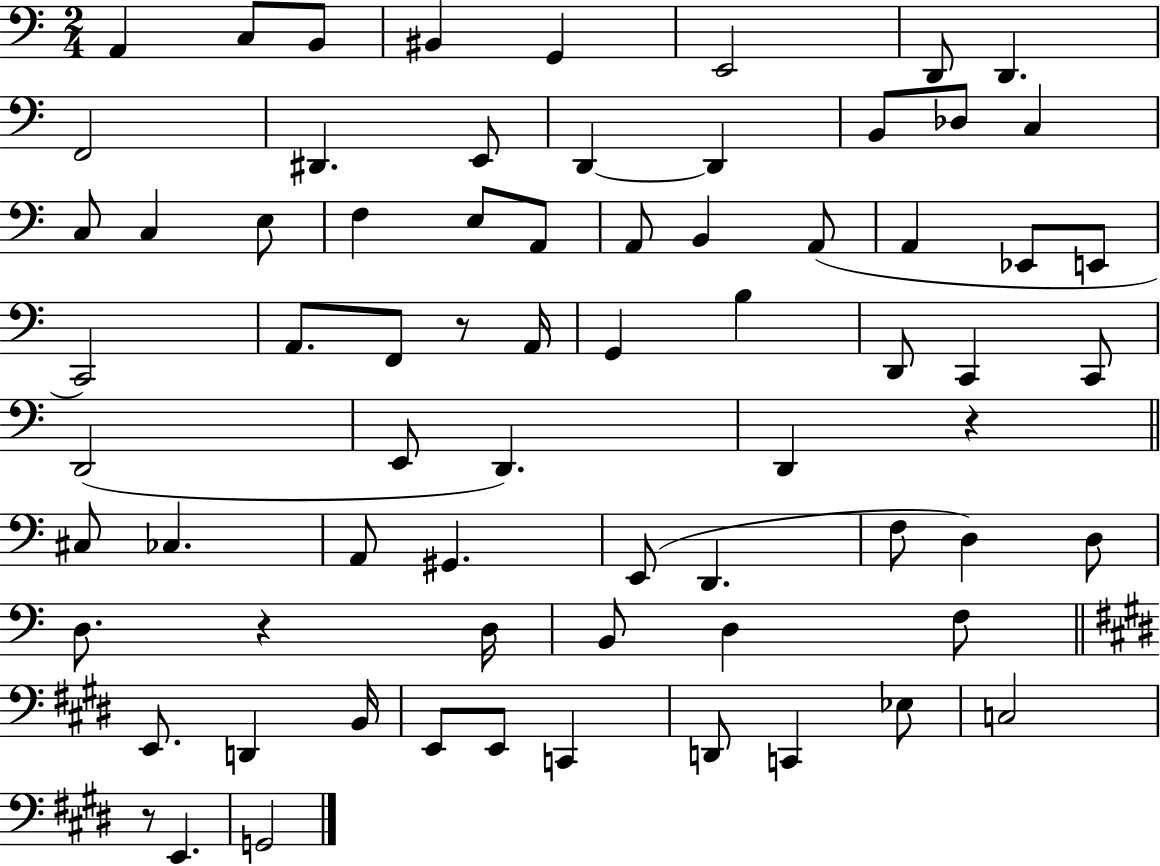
A2/q C3/e B2/e B#2/q G2/q E2/h D2/e D2/q. F2/h D#2/q. E2/e D2/q D2/q B2/e Db3/e C3/q C3/e C3/q E3/e F3/q E3/e A2/e A2/e B2/q A2/e A2/q Eb2/e E2/e C2/h A2/e. F2/e R/e A2/s G2/q B3/q D2/e C2/q C2/e D2/h E2/e D2/q. D2/q R/q C#3/e Cb3/q. A2/e G#2/q. E2/e D2/q. F3/e D3/q D3/e D3/e. R/q D3/s B2/e D3/q F3/e E2/e. D2/q B2/s E2/e E2/e C2/q D2/e C2/q Eb3/e C3/h R/e E2/q. G2/h